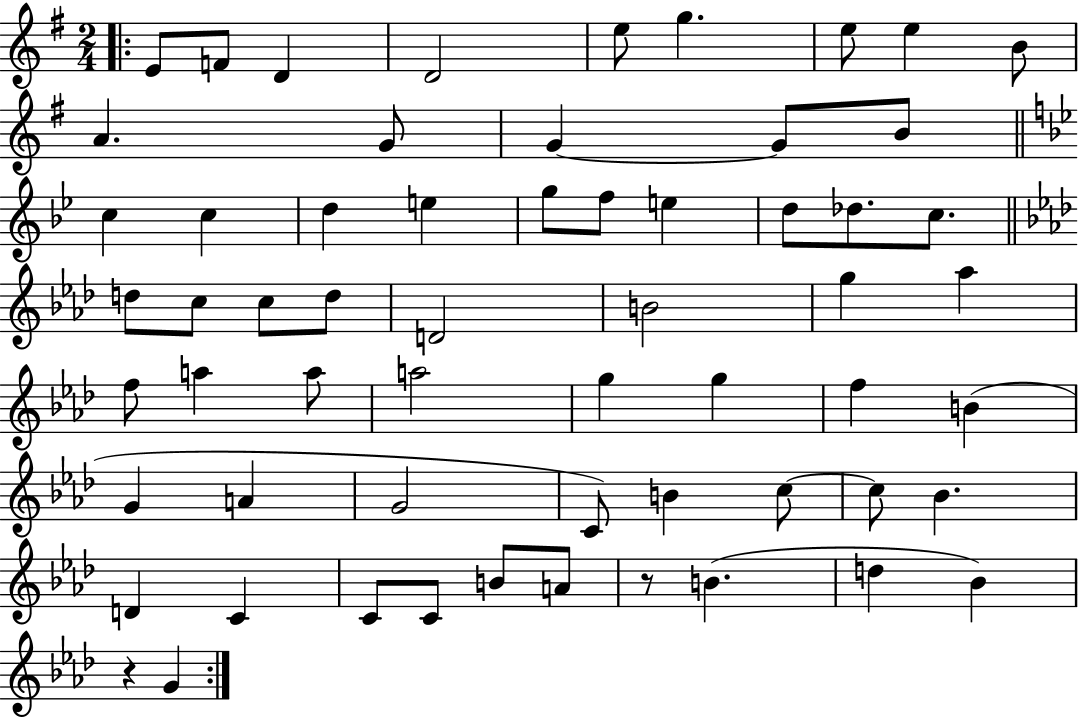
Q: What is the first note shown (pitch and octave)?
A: E4